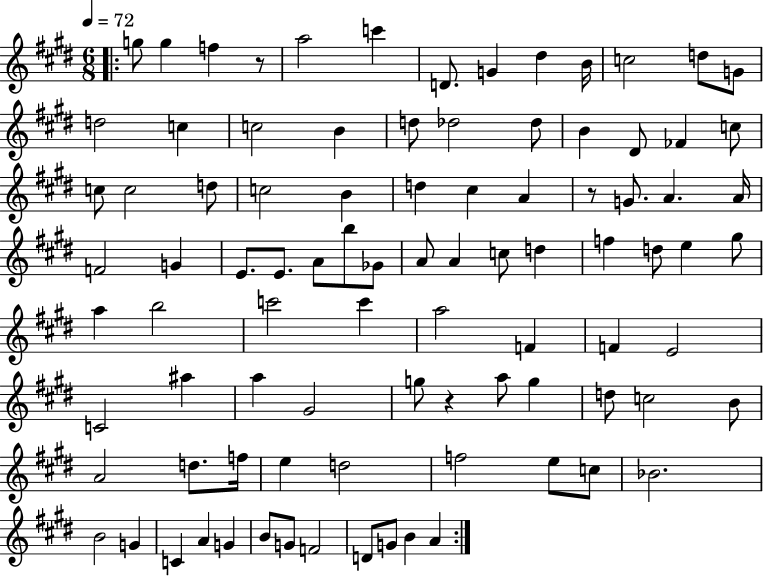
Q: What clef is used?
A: treble